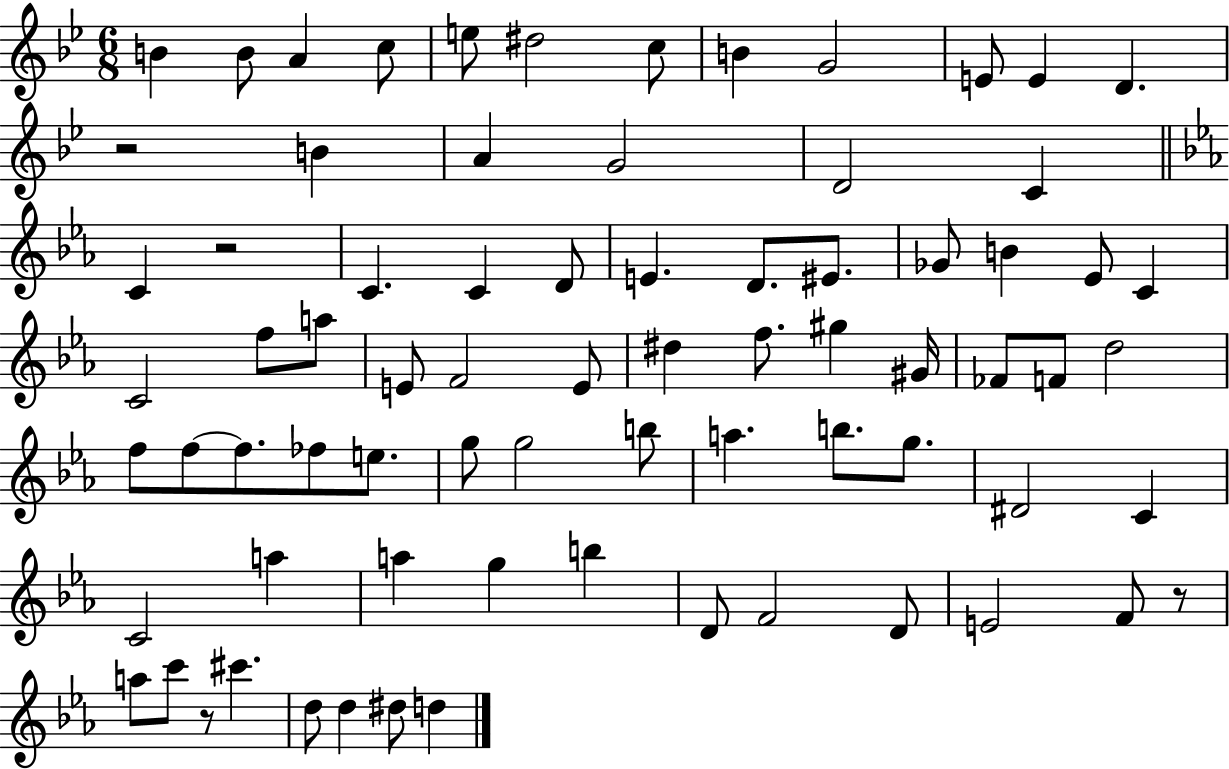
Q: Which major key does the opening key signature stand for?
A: Bb major